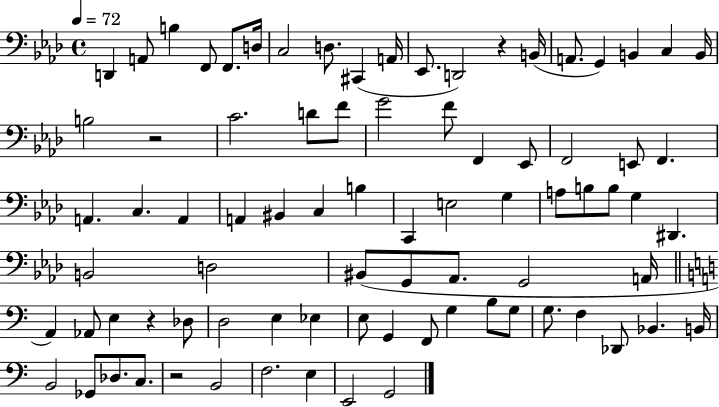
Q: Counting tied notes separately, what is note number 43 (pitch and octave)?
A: G3